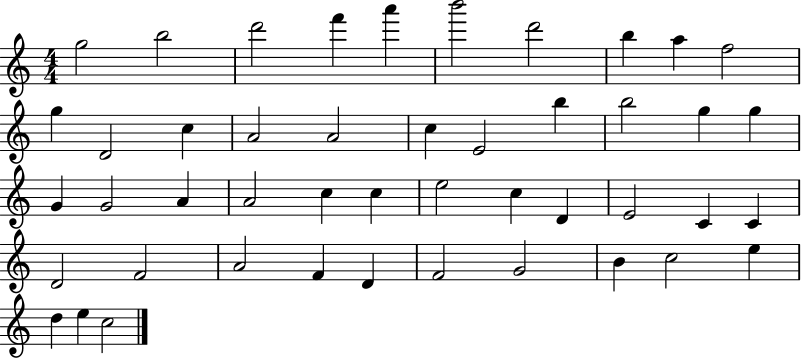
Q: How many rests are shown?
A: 0